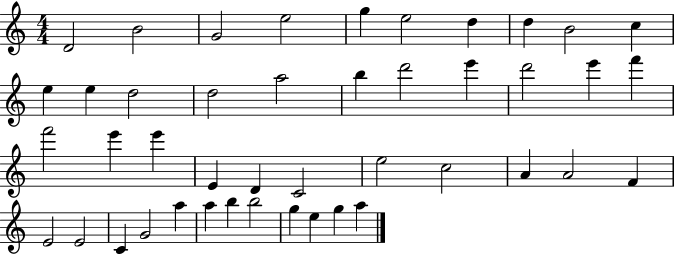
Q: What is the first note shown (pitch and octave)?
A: D4